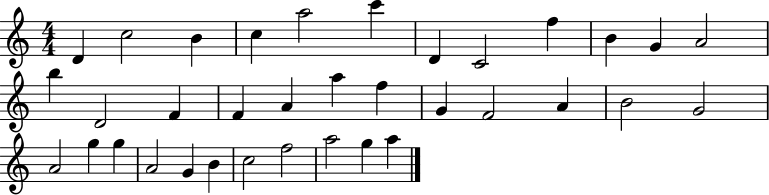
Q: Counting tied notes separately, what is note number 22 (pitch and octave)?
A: A4